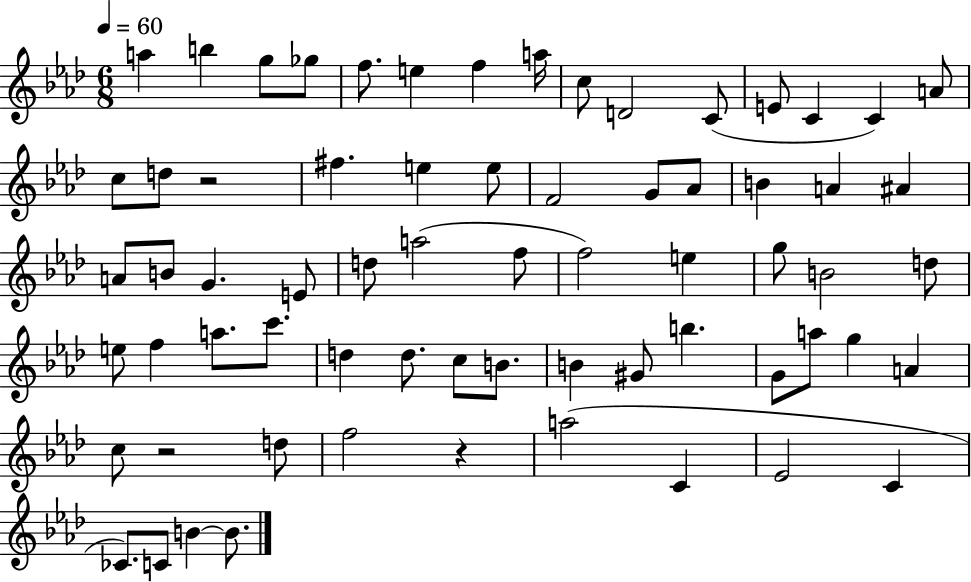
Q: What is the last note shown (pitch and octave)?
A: B4